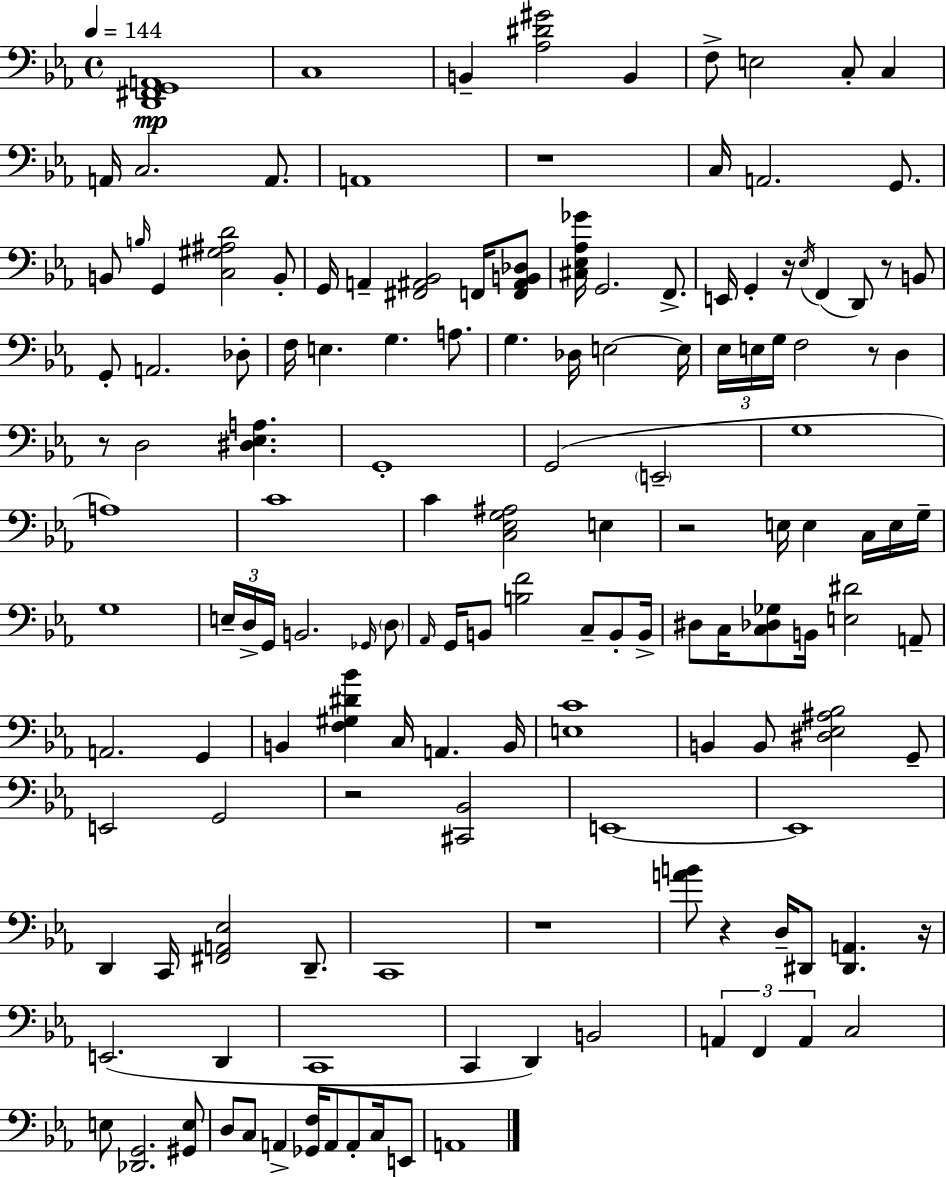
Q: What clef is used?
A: bass